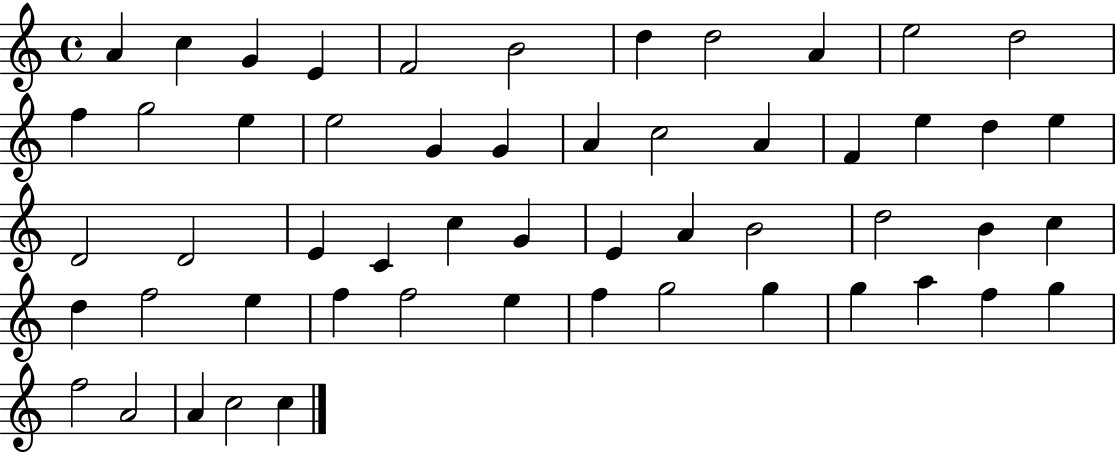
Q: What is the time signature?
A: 4/4